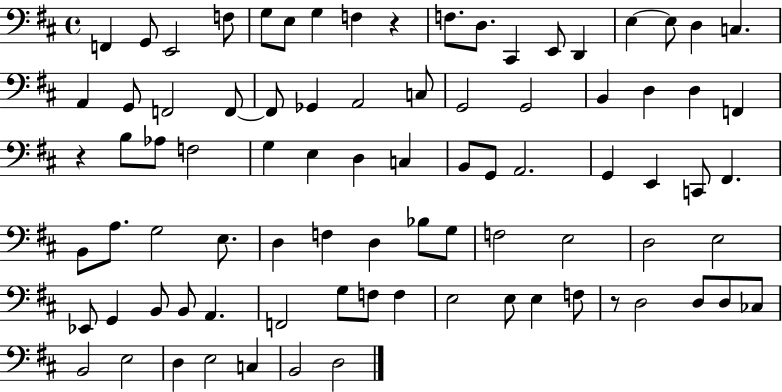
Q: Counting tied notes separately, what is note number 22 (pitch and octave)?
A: F2